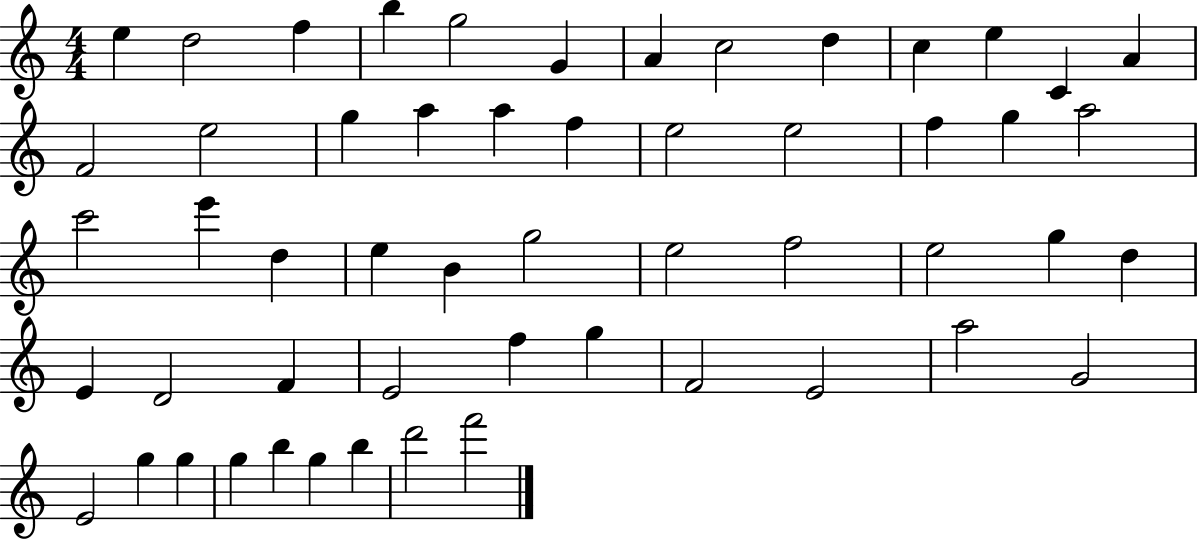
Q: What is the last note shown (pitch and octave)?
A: F6